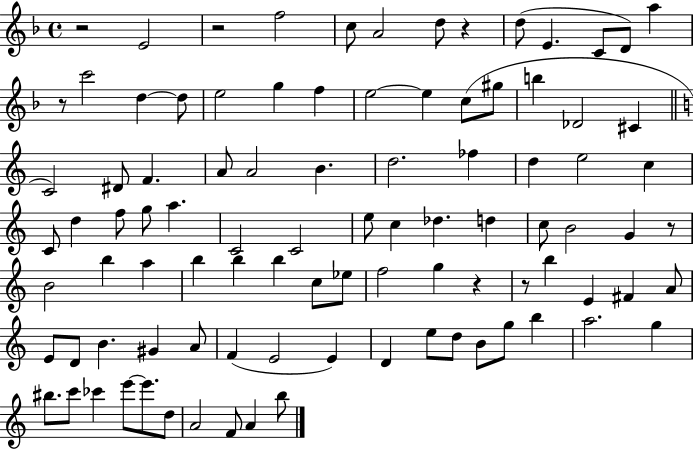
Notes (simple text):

R/h E4/h R/h F5/h C5/e A4/h D5/e R/q D5/e E4/q. C4/e D4/e A5/q R/e C6/h D5/q D5/e E5/h G5/q F5/q E5/h E5/q C5/e G#5/e B5/q Db4/h C#4/q C4/h D#4/e F4/q. A4/e A4/h B4/q. D5/h. Fb5/q D5/q E5/h C5/q C4/e D5/q F5/e G5/e A5/q. C4/h C4/h E5/e C5/q Db5/q. D5/q C5/e B4/h G4/q R/e B4/h B5/q A5/q B5/q B5/q B5/q C5/e Eb5/e F5/h G5/q R/q R/e B5/q E4/q F#4/q A4/e E4/e D4/e B4/q. G#4/q A4/e F4/q E4/h E4/q D4/q E5/e D5/e B4/e G5/e B5/q A5/h. G5/q B#5/e. C6/e Cb6/q E6/e E6/e. D5/e A4/h F4/e A4/q B5/e